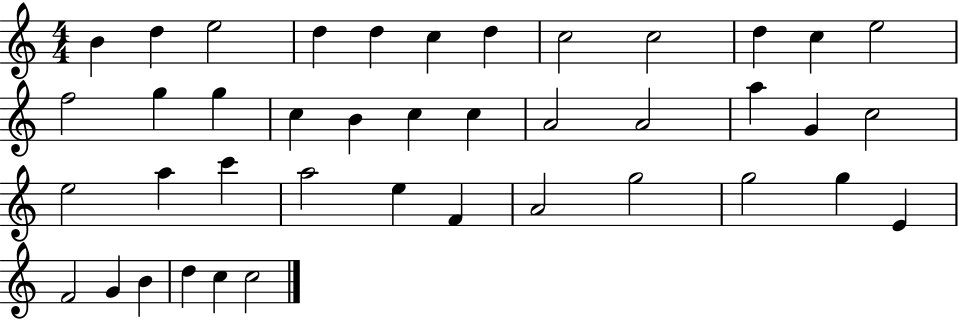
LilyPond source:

{
  \clef treble
  \numericTimeSignature
  \time 4/4
  \key c \major
  b'4 d''4 e''2 | d''4 d''4 c''4 d''4 | c''2 c''2 | d''4 c''4 e''2 | \break f''2 g''4 g''4 | c''4 b'4 c''4 c''4 | a'2 a'2 | a''4 g'4 c''2 | \break e''2 a''4 c'''4 | a''2 e''4 f'4 | a'2 g''2 | g''2 g''4 e'4 | \break f'2 g'4 b'4 | d''4 c''4 c''2 | \bar "|."
}